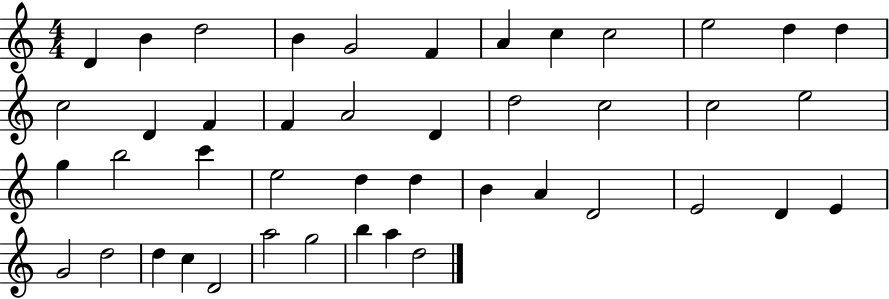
D4/q B4/q D5/h B4/q G4/h F4/q A4/q C5/q C5/h E5/h D5/q D5/q C5/h D4/q F4/q F4/q A4/h D4/q D5/h C5/h C5/h E5/h G5/q B5/h C6/q E5/h D5/q D5/q B4/q A4/q D4/h E4/h D4/q E4/q G4/h D5/h D5/q C5/q D4/h A5/h G5/h B5/q A5/q D5/h